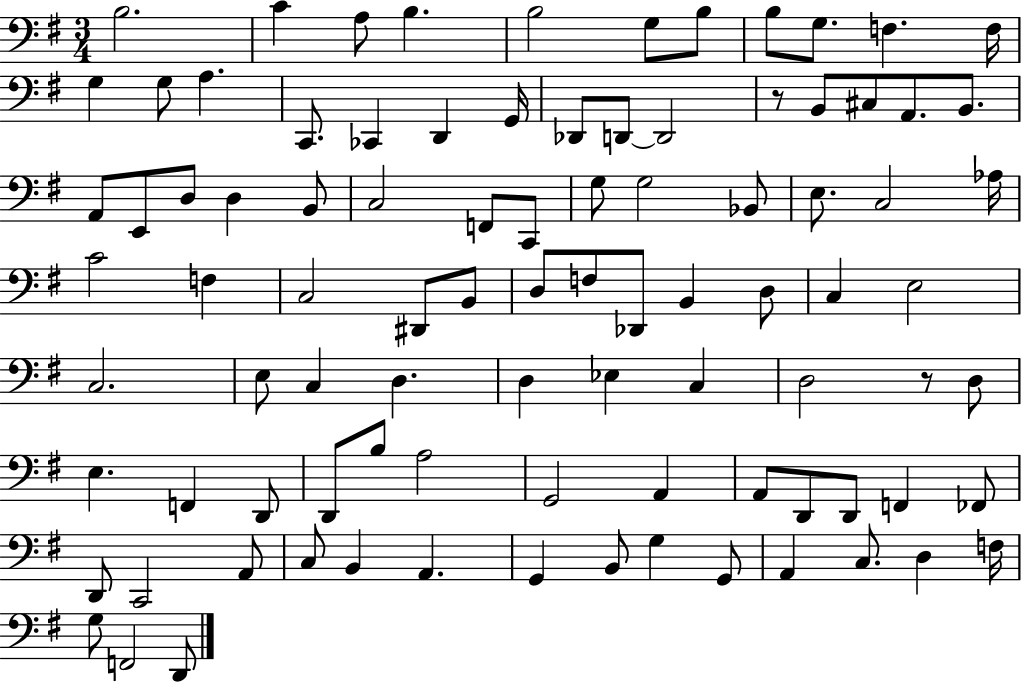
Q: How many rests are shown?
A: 2